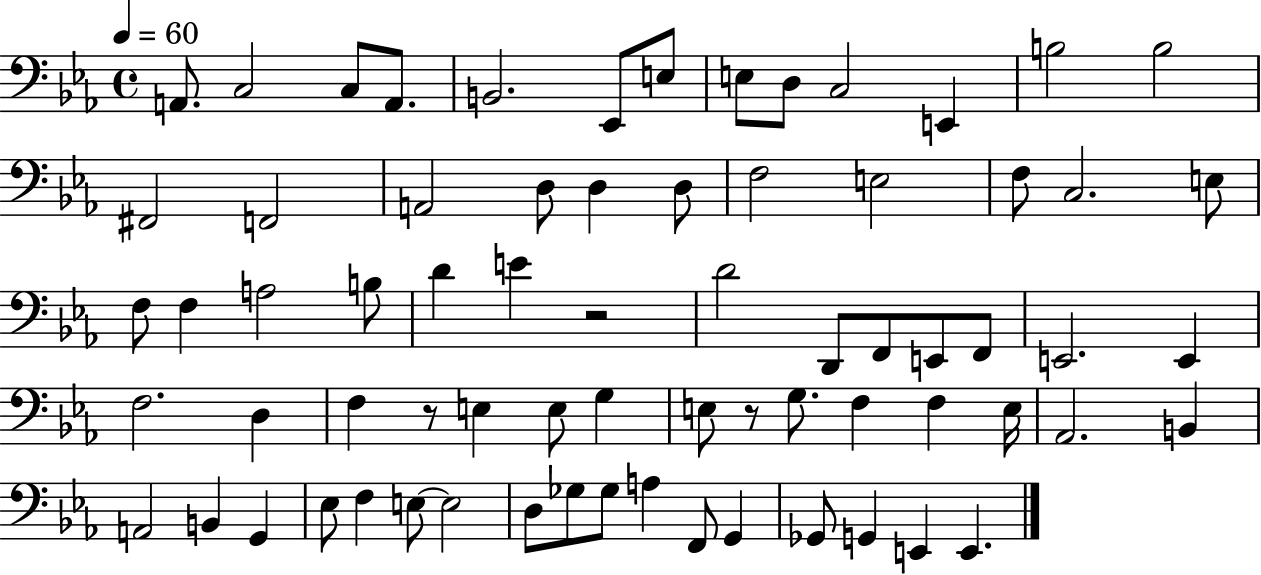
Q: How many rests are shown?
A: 3